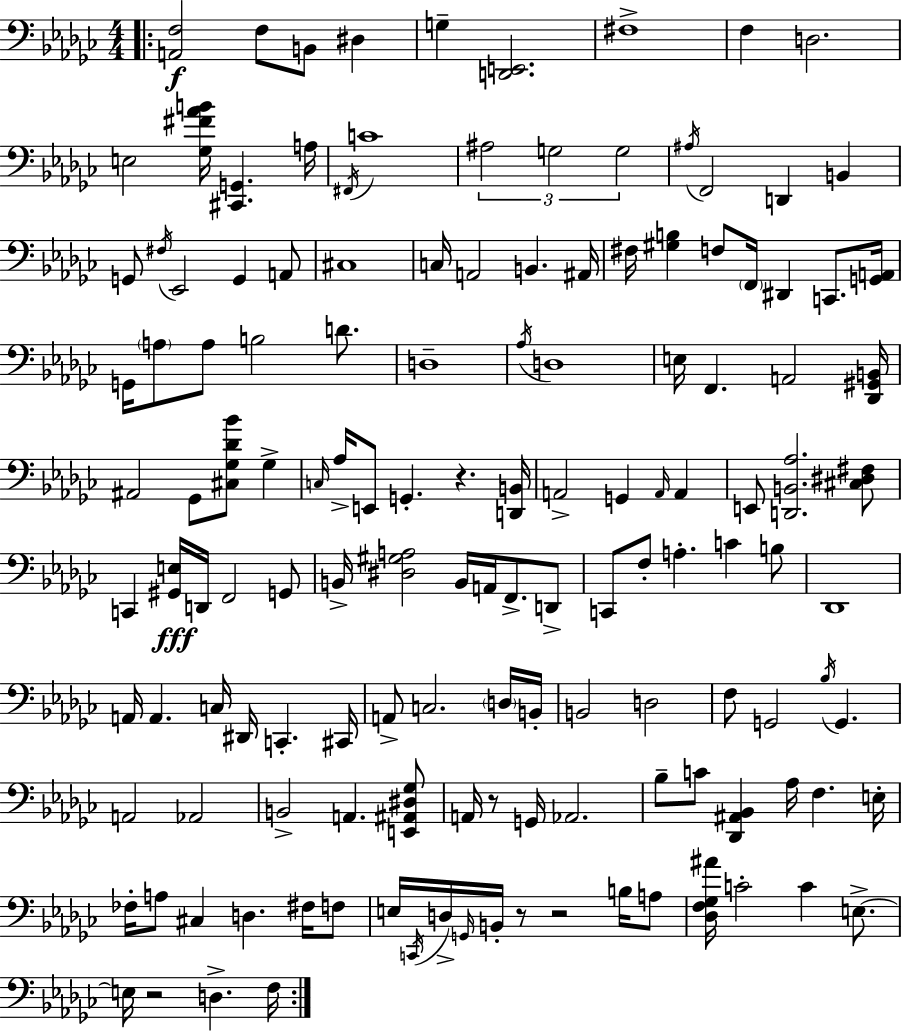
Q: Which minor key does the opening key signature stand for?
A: Eb minor